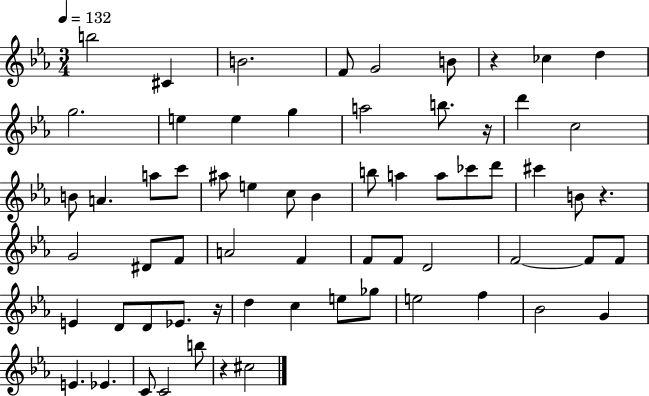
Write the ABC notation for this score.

X:1
T:
M:3/4
L:1/8
Q:1/4=132
K:Eb
=b4 ^C2 | =B6 | F G4 =B | z2 _c2 d2 |
g6 | =e2 =e2 g2 | =a4 =b3/2 z/2 | d'2 c4 |
=B =A3 =a c' | ^a =e2 c B2 | =b =a2 =a _c' d' | ^c'2 =B z3 |
G4 ^D F | =A4 F2 | F F D4 | F4- F F |
=E2 D D _E3/2 z/2 | d2 c2 =e _g | =e4 f2 | B4 G2 |
=E3 _E3 | C C4 =b | z2 ^c4 |]